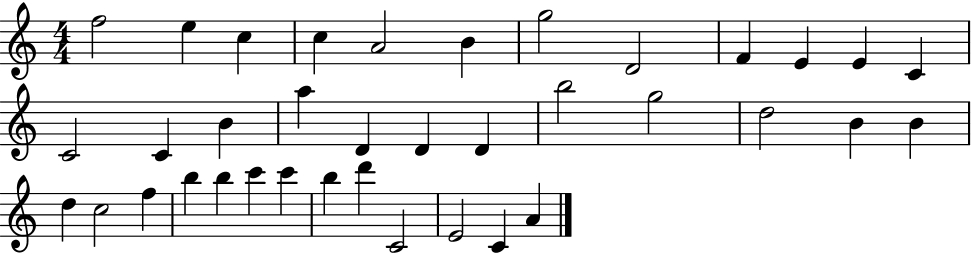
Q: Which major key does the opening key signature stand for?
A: C major